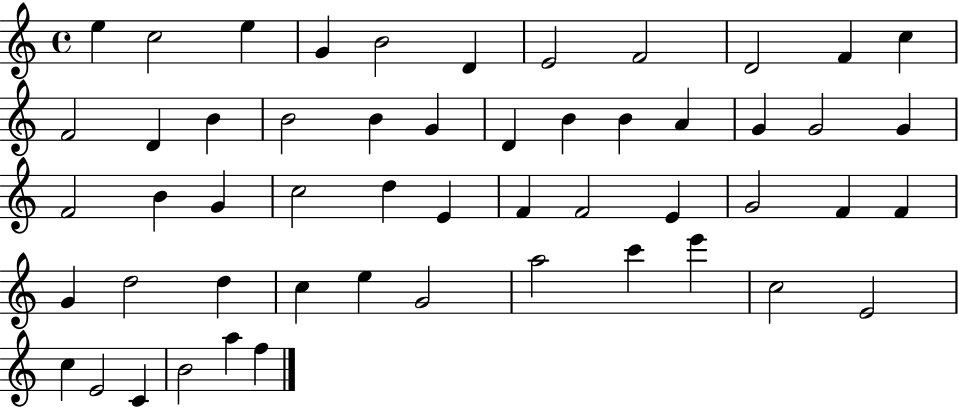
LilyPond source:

{
  \clef treble
  \time 4/4
  \defaultTimeSignature
  \key c \major
  e''4 c''2 e''4 | g'4 b'2 d'4 | e'2 f'2 | d'2 f'4 c''4 | \break f'2 d'4 b'4 | b'2 b'4 g'4 | d'4 b'4 b'4 a'4 | g'4 g'2 g'4 | \break f'2 b'4 g'4 | c''2 d''4 e'4 | f'4 f'2 e'4 | g'2 f'4 f'4 | \break g'4 d''2 d''4 | c''4 e''4 g'2 | a''2 c'''4 e'''4 | c''2 e'2 | \break c''4 e'2 c'4 | b'2 a''4 f''4 | \bar "|."
}